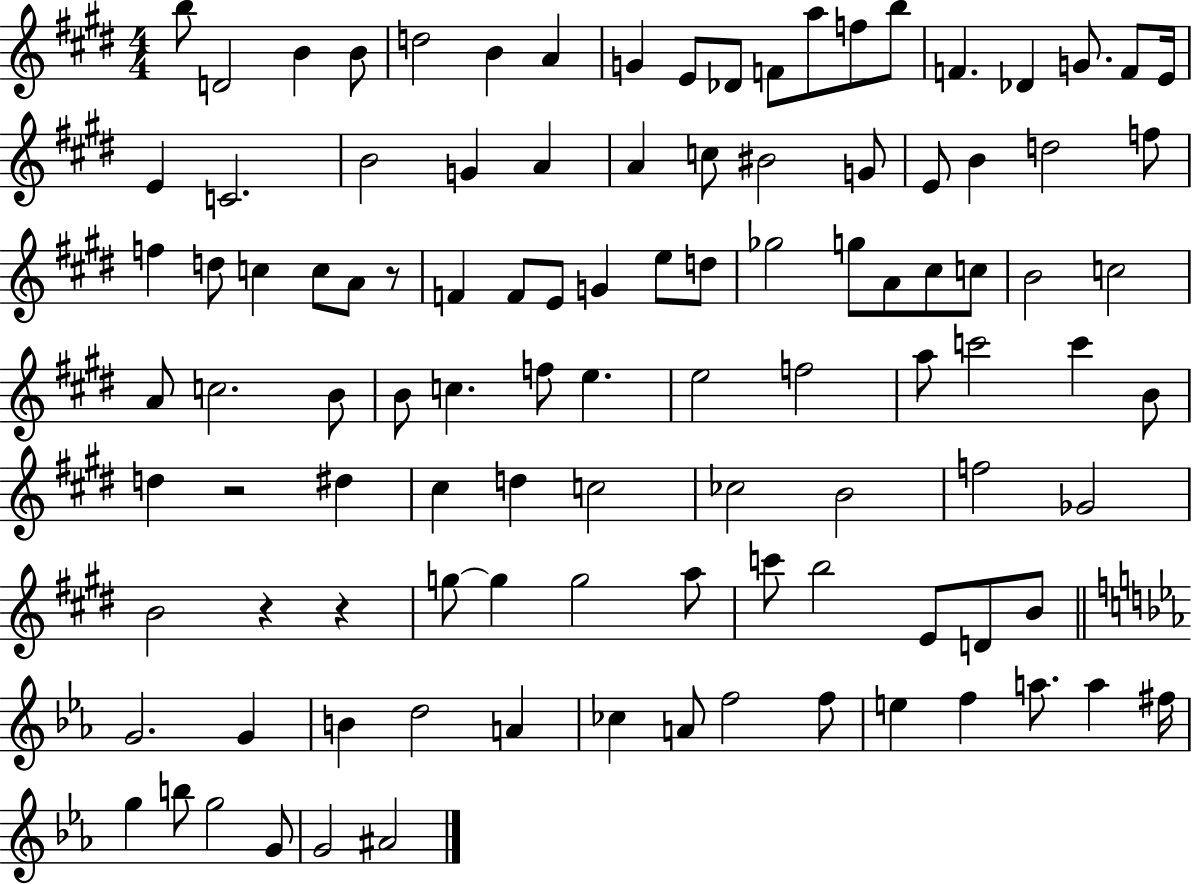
X:1
T:
M:4/4
L:1/8
K:E
b =D4 B2 B | =d4 B2 A2 | =G2 E _D =F a =f b | =F3 _D2 =G3/2 =F E/2 |
E2 =C6 | B4 =G2 A2 | A2 =c ^B4 =G | E B2 =d4 =f |
=f2 =d =c2 =c A z | =F2 =F E =G2 e =d | _g4 =g A c =c | B4 =c4 |
A =c6 B | B =c3 =f e3 | e4 =f4 | a =c'4 =c'2 B |
=d2 z4 ^d2 | c2 =d2 =c4 | _c4 B4 | =f4 _G4 |
B4 z2 z2 | =g- =g2 =g4 a | =c' b4 E =D B ||
K:Eb
G6 G2 | =B2 d4 =A2 | _c2 =A f4 f | =e2 f2 =a3/2 =a2 ^f/2 |
g2 =b g4 G | G4 ^A4 |]